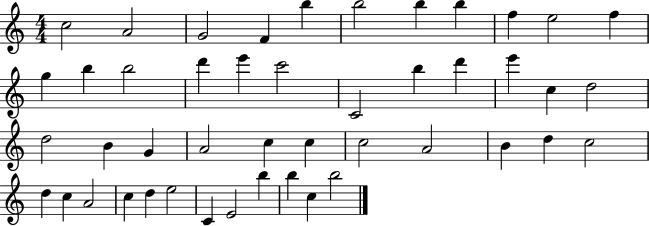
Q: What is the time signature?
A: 4/4